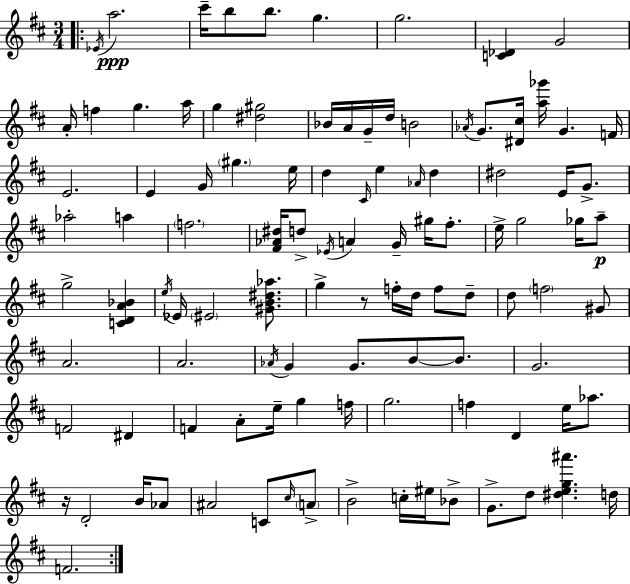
{Eb4/s} A5/h. C#6/s B5/e B5/e. G5/q. G5/h. [C4,Db4]/q G4/h A4/s F5/q G5/q. A5/s G5/q [D#5,G#5]/h Bb4/s A4/s G4/s D5/s B4/h {Ab4/s} G4/e. [D#4,C#5]/s [A5,Gb6]/s G4/q. F4/s E4/h. E4/q G4/s G#5/q. E5/s D5/q {C#4/s} E5/q {Ab4/s} D5/q D#5/h E4/s G4/e. Ab5/h A5/q F5/h. [F#4,Ab4,D#5]/s D5/e {Eb4/s} A4/q G4/s G#5/s F#5/e. E5/s G5/h Gb5/s A5/e G5/h [C4,D4,A4,Bb4]/q {E5/s} Eb4/s E#4/h [G#4,B4,D#5,Ab5]/e. G5/q R/e F5/s D5/s F5/e D5/e D5/e F5/h G#4/e A4/h. A4/h. {Ab4/s} G4/q G4/e. B4/e B4/e. G4/h. F4/h D#4/q F4/q A4/e E5/s G5/q F5/s G5/h. F5/q D4/q E5/s Ab5/e. R/s D4/h B4/s Ab4/e A#4/h C4/e {C#5/s} A4/e B4/h C5/s E#5/s Bb4/e G4/e. D5/e [D#5,E5,G5,A#6]/q. D5/s F4/h.